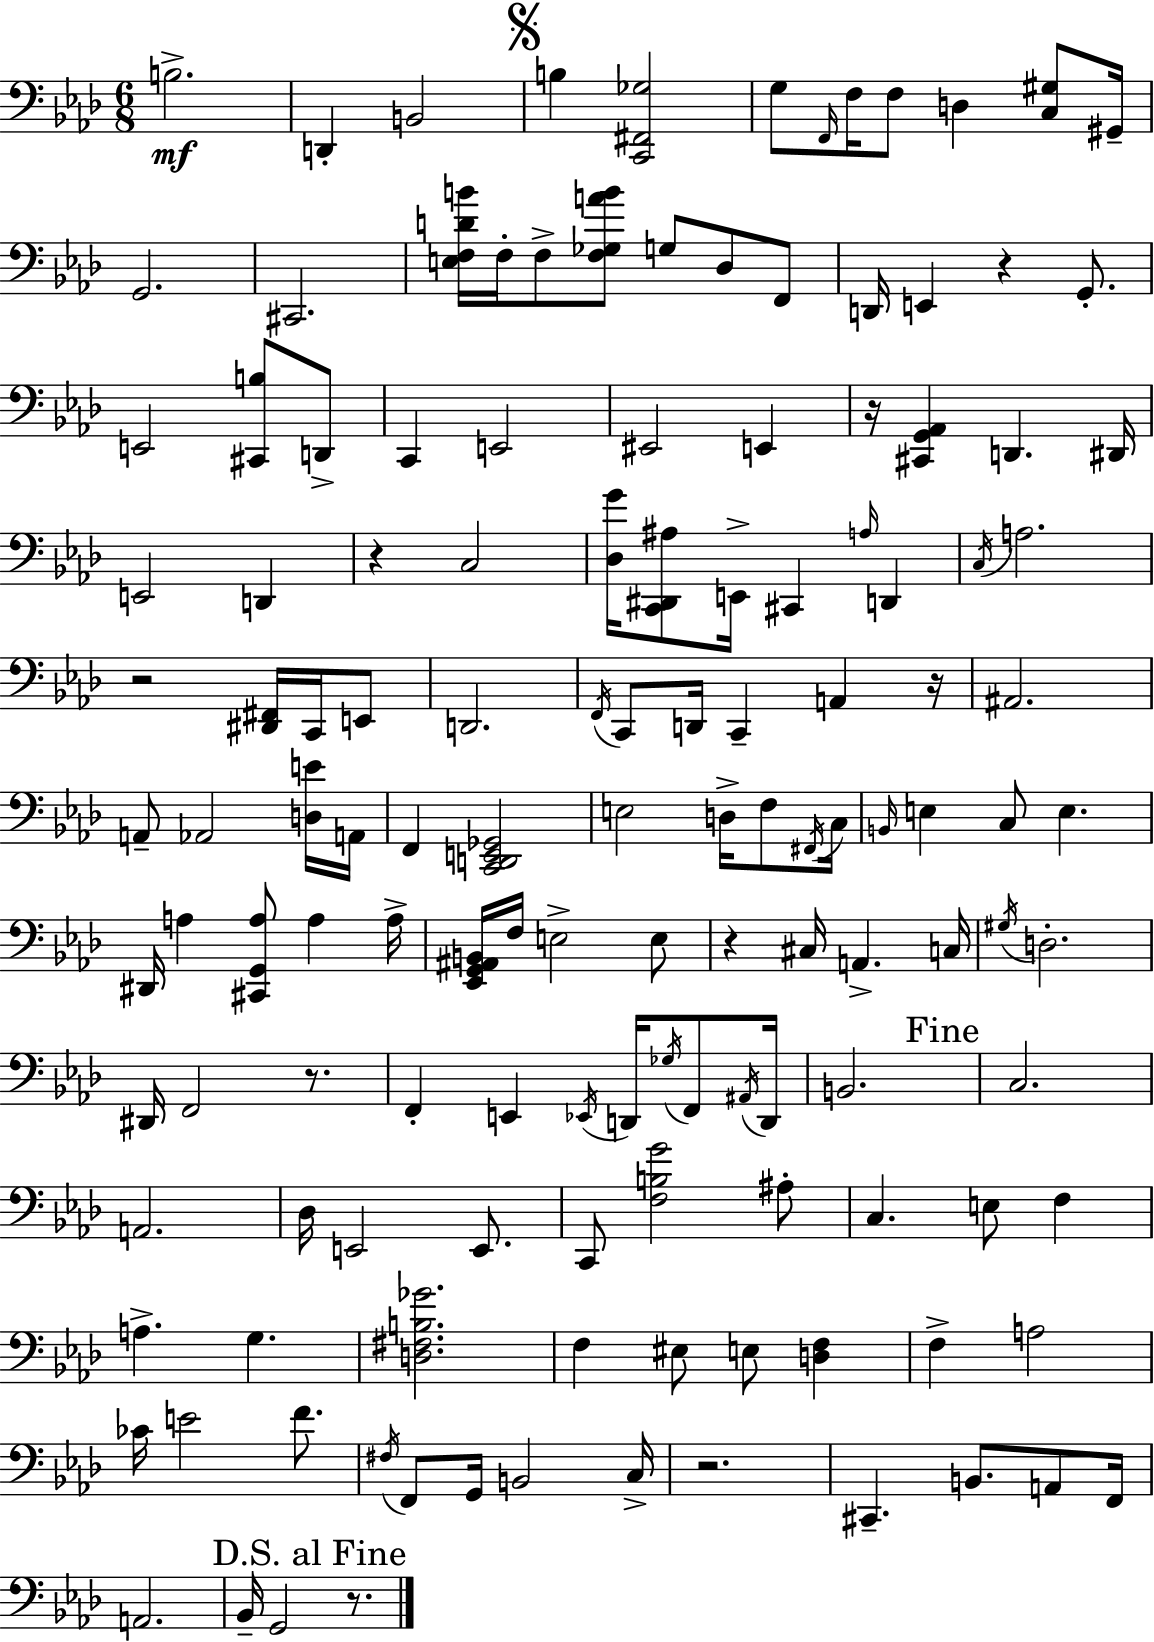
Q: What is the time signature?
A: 6/8